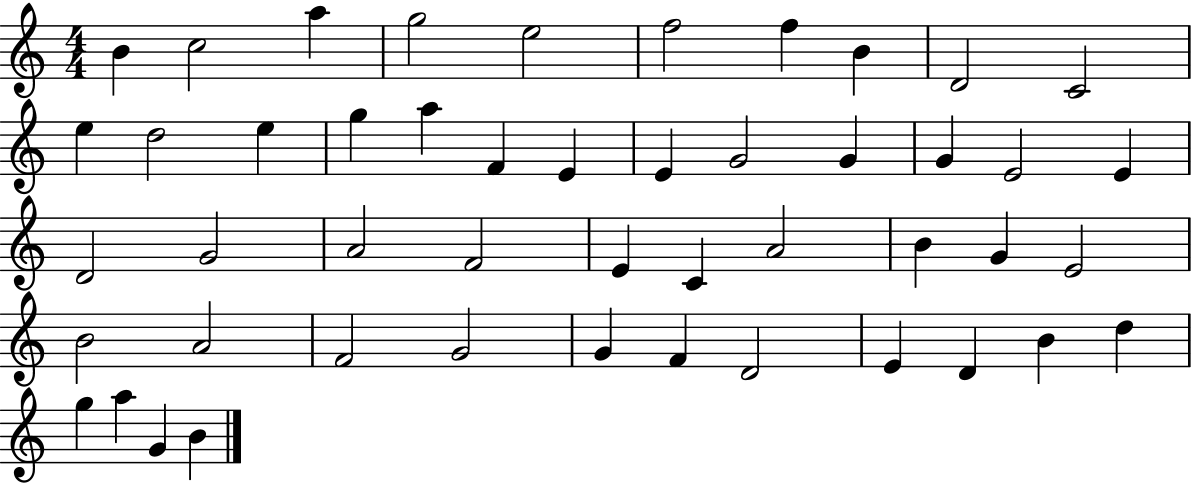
{
  \clef treble
  \numericTimeSignature
  \time 4/4
  \key c \major
  b'4 c''2 a''4 | g''2 e''2 | f''2 f''4 b'4 | d'2 c'2 | \break e''4 d''2 e''4 | g''4 a''4 f'4 e'4 | e'4 g'2 g'4 | g'4 e'2 e'4 | \break d'2 g'2 | a'2 f'2 | e'4 c'4 a'2 | b'4 g'4 e'2 | \break b'2 a'2 | f'2 g'2 | g'4 f'4 d'2 | e'4 d'4 b'4 d''4 | \break g''4 a''4 g'4 b'4 | \bar "|."
}